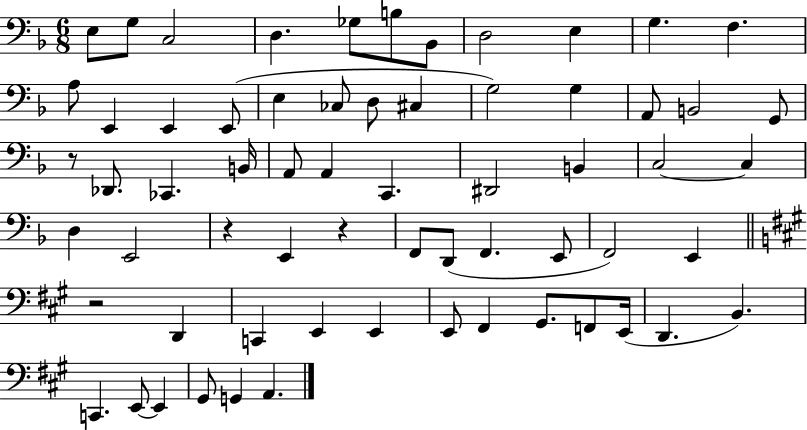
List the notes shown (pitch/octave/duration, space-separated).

E3/e G3/e C3/h D3/q. Gb3/e B3/e Bb2/e D3/h E3/q G3/q. F3/q. A3/e E2/q E2/q E2/e E3/q Cb3/e D3/e C#3/q G3/h G3/q A2/e B2/h G2/e R/e Db2/e. Cb2/q. B2/s A2/e A2/q C2/q. D#2/h B2/q C3/h C3/q D3/q E2/h R/q E2/q R/q F2/e D2/e F2/q. E2/e F2/h E2/q R/h D2/q C2/q E2/q E2/q E2/e F#2/q G#2/e. F2/e E2/s D2/q. B2/q. C2/q. E2/e E2/q G#2/e G2/q A2/q.